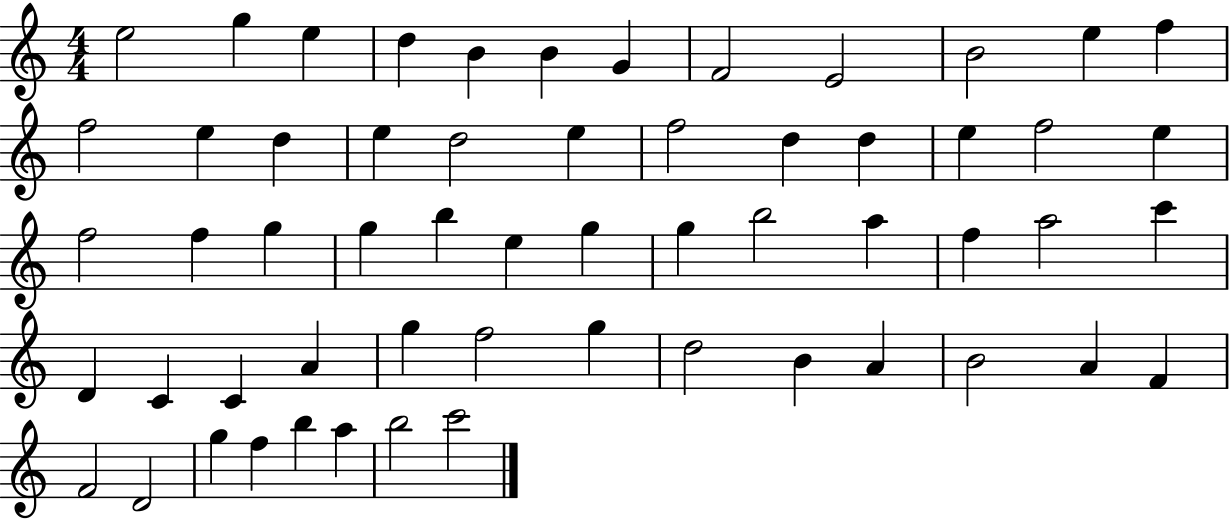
E5/h G5/q E5/q D5/q B4/q B4/q G4/q F4/h E4/h B4/h E5/q F5/q F5/h E5/q D5/q E5/q D5/h E5/q F5/h D5/q D5/q E5/q F5/h E5/q F5/h F5/q G5/q G5/q B5/q E5/q G5/q G5/q B5/h A5/q F5/q A5/h C6/q D4/q C4/q C4/q A4/q G5/q F5/h G5/q D5/h B4/q A4/q B4/h A4/q F4/q F4/h D4/h G5/q F5/q B5/q A5/q B5/h C6/h